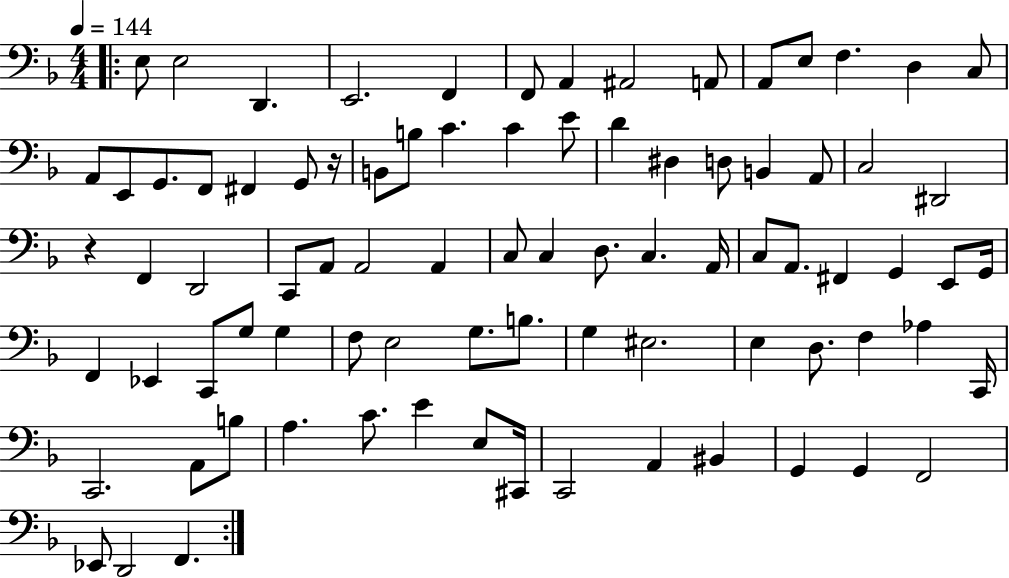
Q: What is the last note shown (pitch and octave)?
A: F2